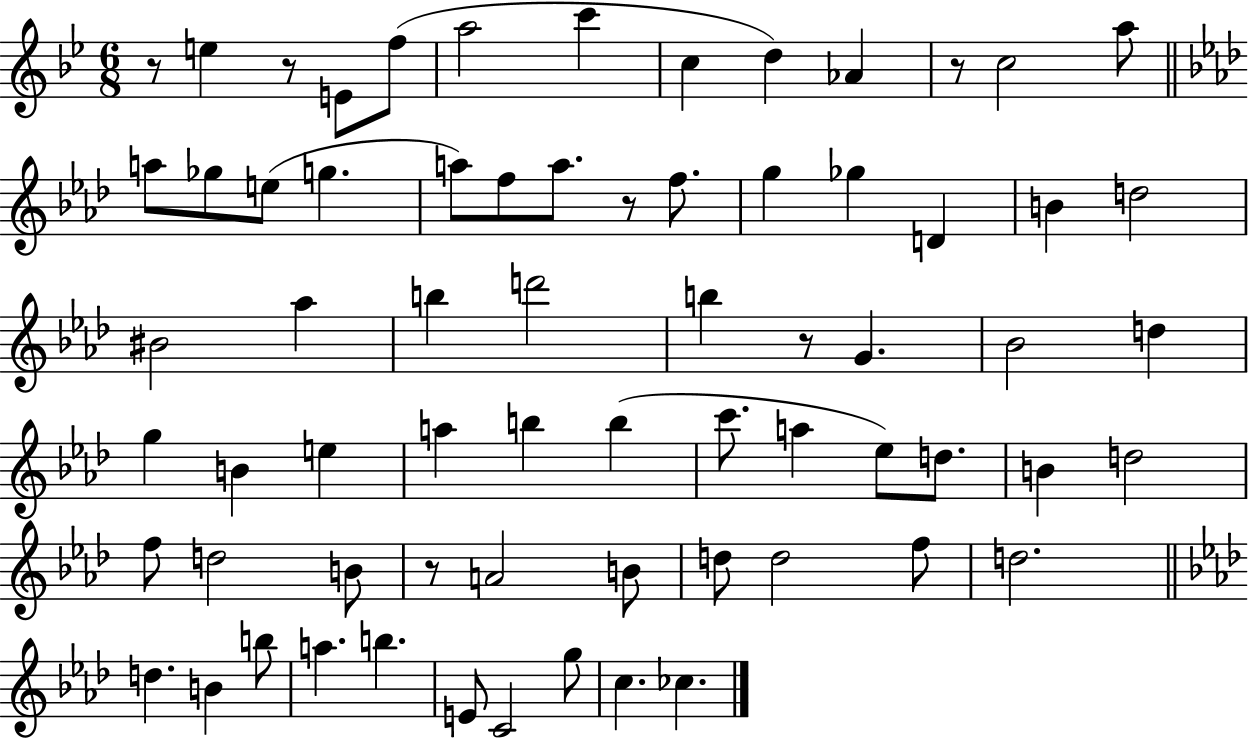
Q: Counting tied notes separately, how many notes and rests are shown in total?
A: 68